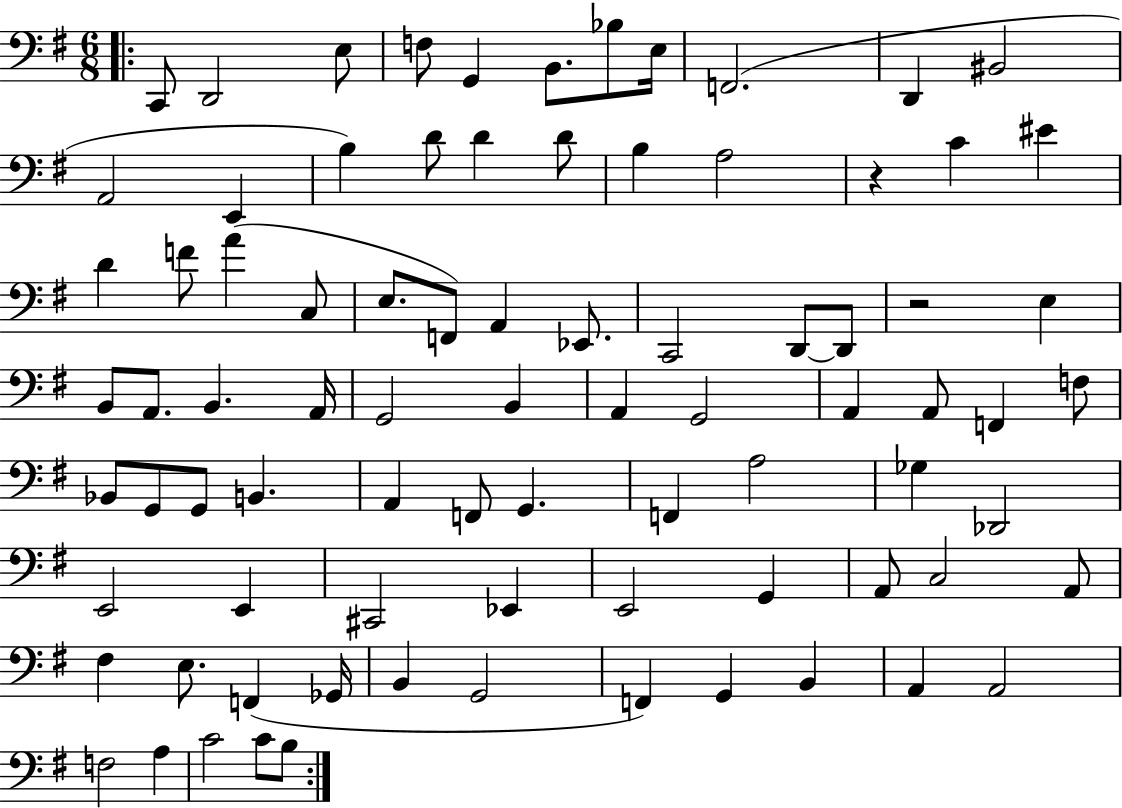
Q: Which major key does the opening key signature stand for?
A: G major